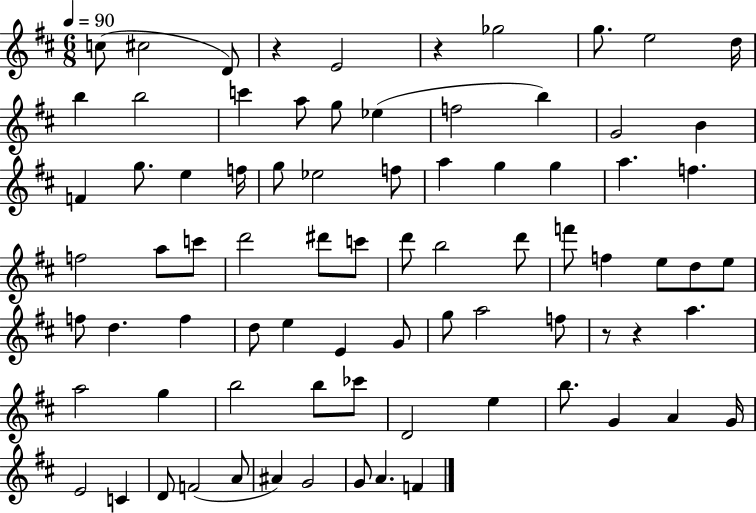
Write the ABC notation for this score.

X:1
T:
M:6/8
L:1/8
Q:1/4=90
K:D
(=c ^c4 D) | z2 E4 | z2 _g4 | g3/2 e4 d/2 |
b2 b4 | =c'2 a g (_e2 | =f4 b2) | G4 B2 |
=F2 g3/2 e2 =f/2 | g _e4 =f | a2 g2 g2 | a3 =f3 |
=f4 a =c' | d'4 ^d' =c' | d' b4 d' | =f' =f2 e d e |
=f d3 =f2 | d e2 E2 G | g a4 =f | z z2 a3 |
a4 g2 | b4 b _c' | D4 e2 | b3/2 G2 A2 G/2 |
E4 =C2 | D (=F4 A | ^A2) G4 | G A3 =F2 |]